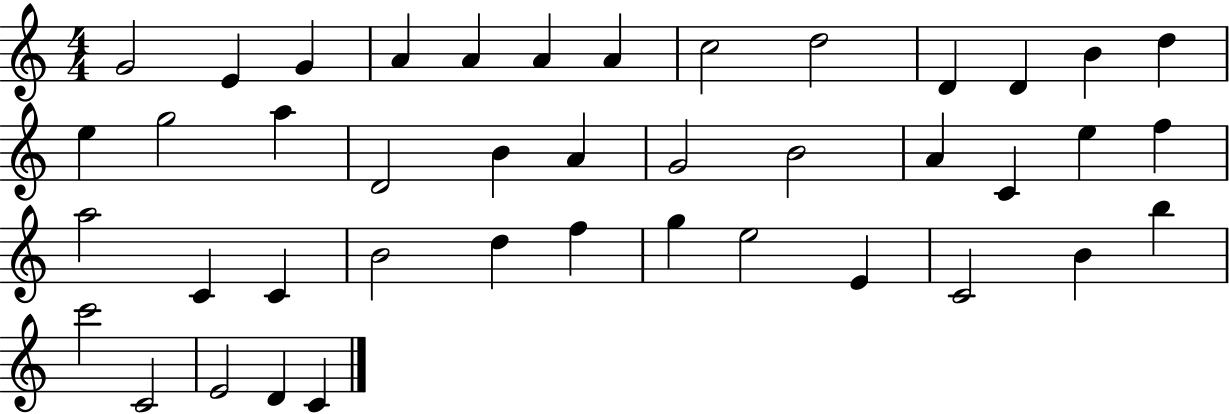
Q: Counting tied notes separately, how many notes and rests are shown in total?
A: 42